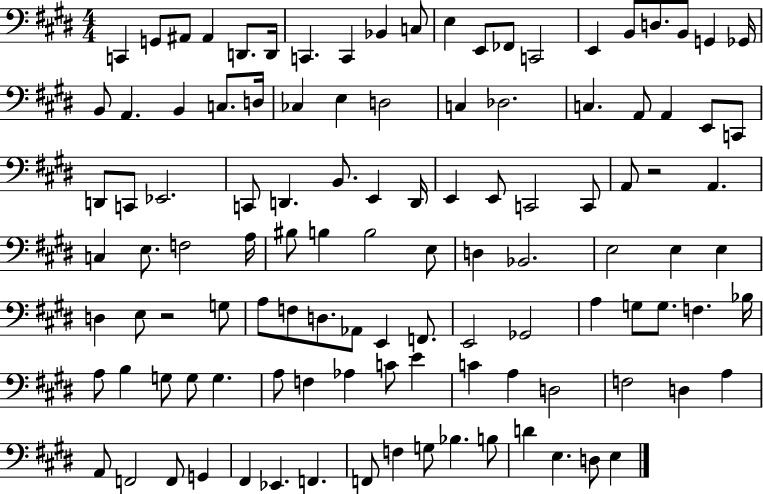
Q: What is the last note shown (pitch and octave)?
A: E3